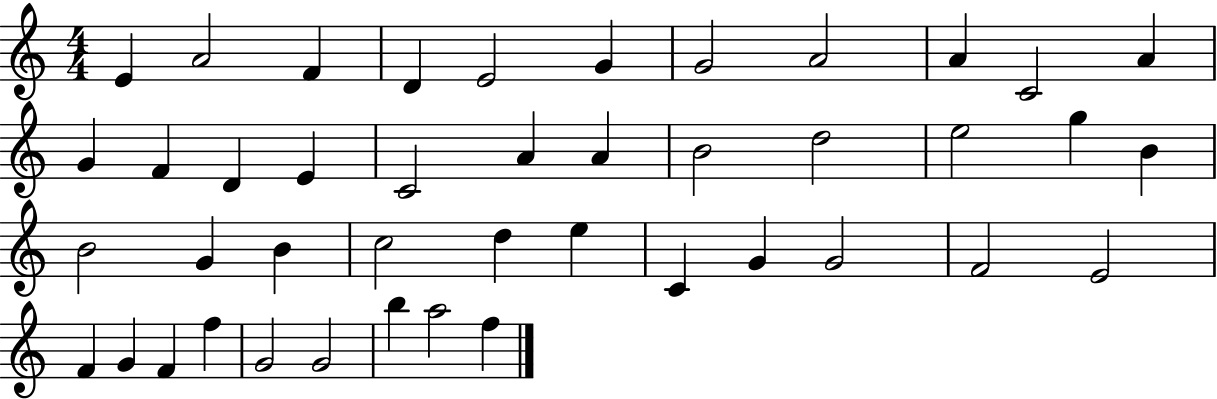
X:1
T:
M:4/4
L:1/8
K:C
E2 A4 F2 | D2 E4 G2 | G4 A4 | A2 C4 A2 |
G2 F2 D2 E2 | C4 A2 A2 | B4 d4 | e4 g2 B2 |
B4 G2 B2 | c4 d2 e2 | C2 G2 G4 | F4 E4 |
F2 G2 F2 f2 | G4 G4 | b2 a4 f2 |]